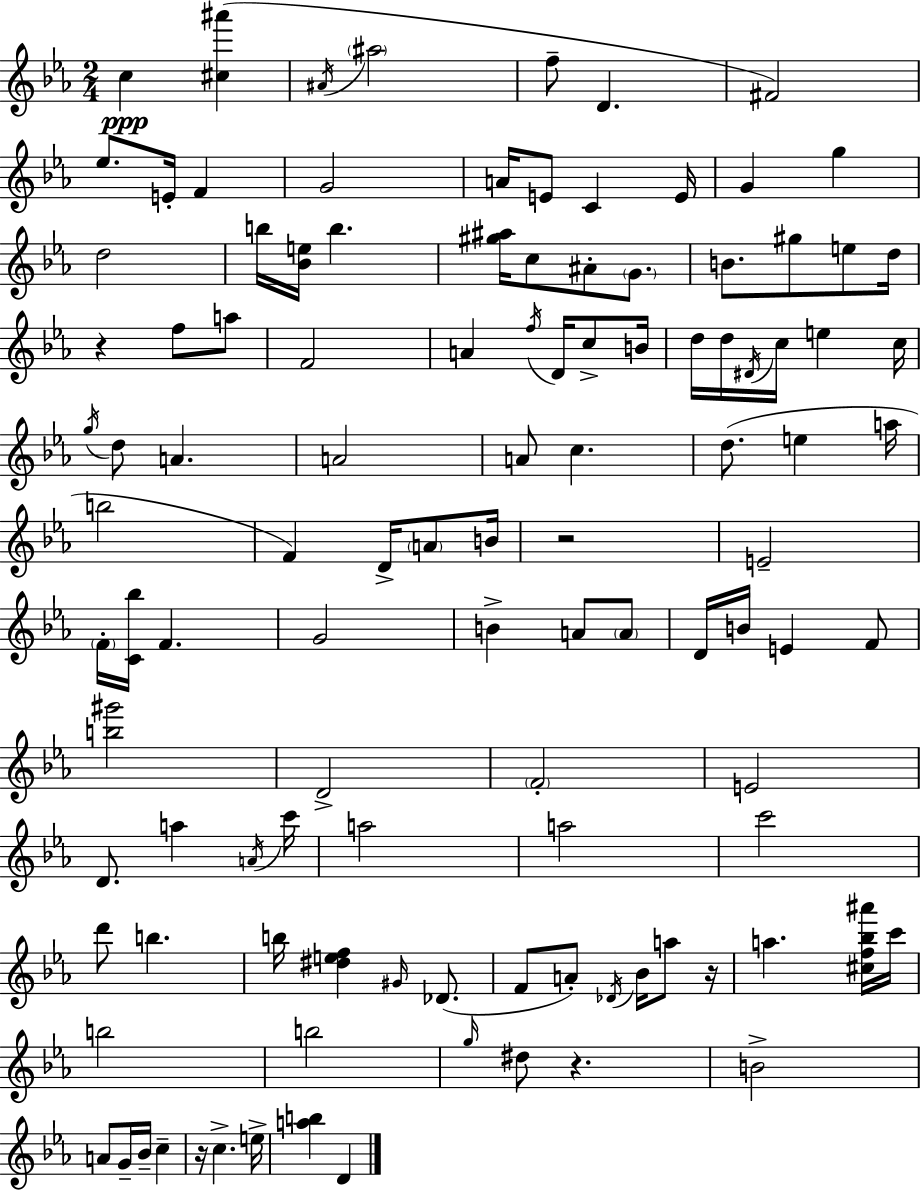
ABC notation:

X:1
T:
M:2/4
L:1/8
K:Cm
!ppp!c2 ([^c^a']2 | {/^A/2} ^a4 | !tenuto!f D3 | ^F4) |
e3/2 .=E/2 F2 | G4 | =A/2 =E C2 =E/2 | G2 g2 |
d4 | =b/2 [_B=e]/2 =b3 | [^g^a]/2 c .^A =G3/2 | =B3/2 ^g =e d/2 |
z2 f =a | F4 | =A2 {/f/2} D/2 !accent!c =B/2 | d/2 d/2 {/^D/2} c/2 =e2 c/2 |
{/g/2} d =A3 | =A4 | =A c3 | (d3/2 =e2 =a/2 |
=b4 | F2) !accent!D/2 =A =B/2 | z4 | !tenuto!=E4 |
.F/2 [Cb]/2 F3 | G4 | !accent!=B2 =A =A | D/2 =B/2 =E2 F |
[=b^g']4 | !accent!D4 | .F4 | =E4 |
D3/2 =a2 {/=A/2} c'/2 | =a4 | =a4 | c'4 |
d' =b3 | =b/2 [^d=ef]2 {^G/2} (_D3/2 | F .=A) {/_D/2} B/2 =a z/2 | =a3 [^cfb^a']/2 =c'/2 |
=b4 | =b4 | {g/2} ^d z3 | !accent!=B4 |
=A !tenuto!G/2 !tenuto!B/2 !tenuto!c2 | z/2 !accent!c3 !accent!=e/2 | [=a=b]2 D2 |]